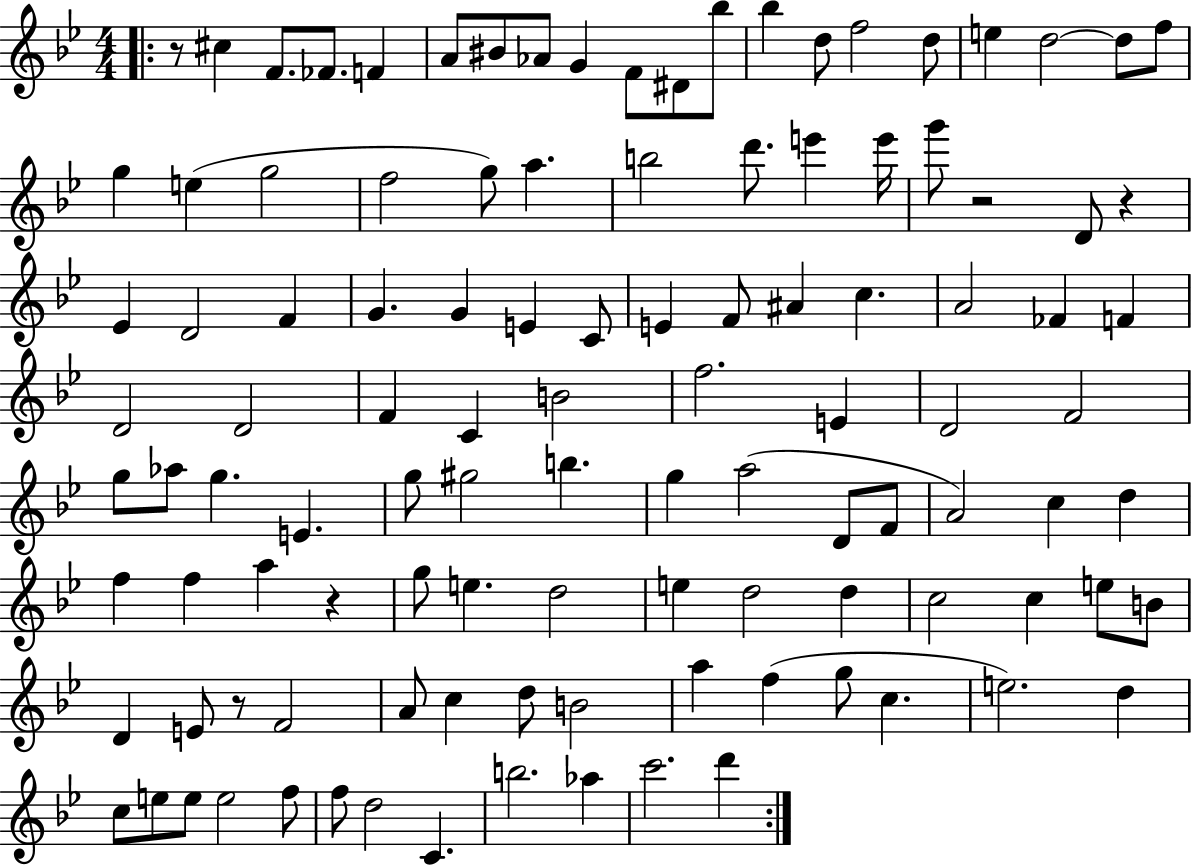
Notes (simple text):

R/e C#5/q F4/e. Fb4/e. F4/q A4/e B#4/e Ab4/e G4/q F4/e D#4/e Bb5/e Bb5/q D5/e F5/h D5/e E5/q D5/h D5/e F5/e G5/q E5/q G5/h F5/h G5/e A5/q. B5/h D6/e. E6/q E6/s G6/e R/h D4/e R/q Eb4/q D4/h F4/q G4/q. G4/q E4/q C4/e E4/q F4/e A#4/q C5/q. A4/h Fb4/q F4/q D4/h D4/h F4/q C4/q B4/h F5/h. E4/q D4/h F4/h G5/e Ab5/e G5/q. E4/q. G5/e G#5/h B5/q. G5/q A5/h D4/e F4/e A4/h C5/q D5/q F5/q F5/q A5/q R/q G5/e E5/q. D5/h E5/q D5/h D5/q C5/h C5/q E5/e B4/e D4/q E4/e R/e F4/h A4/e C5/q D5/e B4/h A5/q F5/q G5/e C5/q. E5/h. D5/q C5/e E5/e E5/e E5/h F5/e F5/e D5/h C4/q. B5/h. Ab5/q C6/h. D6/q